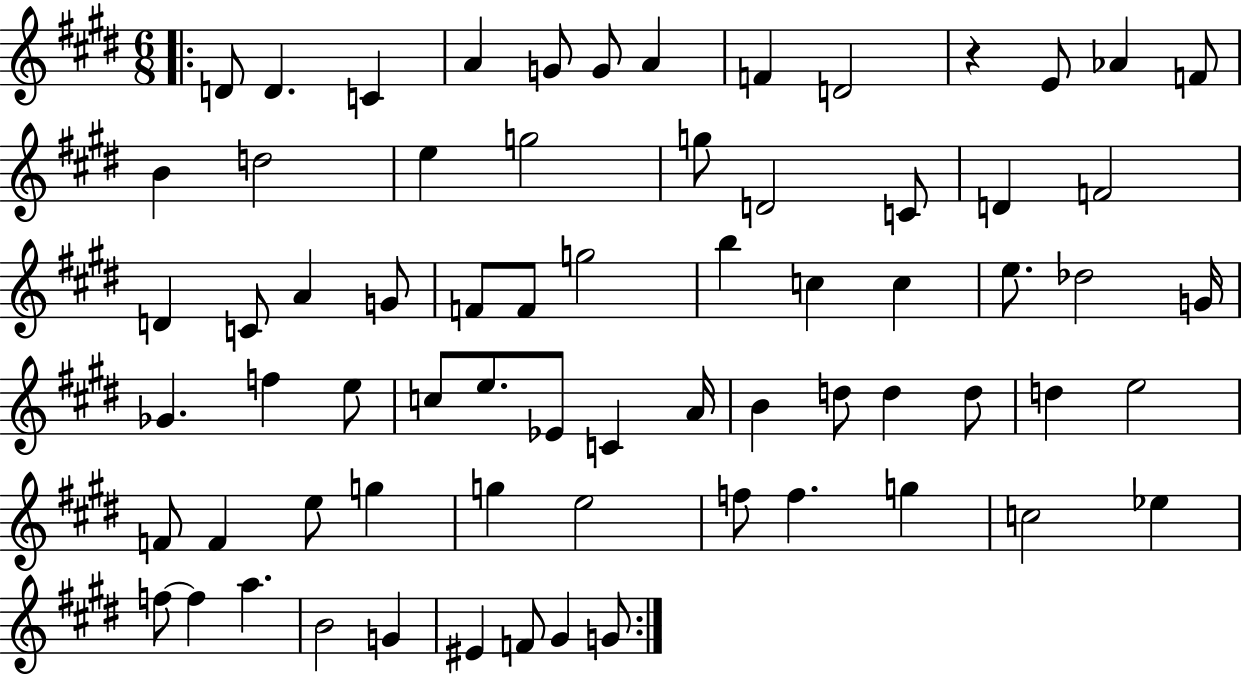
{
  \clef treble
  \numericTimeSignature
  \time 6/8
  \key e \major
  \repeat volta 2 { \bar ".|:" d'8 d'4. c'4 | a'4 g'8 g'8 a'4 | f'4 d'2 | r4 e'8 aes'4 f'8 | \break b'4 d''2 | e''4 g''2 | g''8 d'2 c'8 | d'4 f'2 | \break d'4 c'8 a'4 g'8 | f'8 f'8 g''2 | b''4 c''4 c''4 | e''8. des''2 g'16 | \break ges'4. f''4 e''8 | c''8 e''8. ees'8 c'4 a'16 | b'4 d''8 d''4 d''8 | d''4 e''2 | \break f'8 f'4 e''8 g''4 | g''4 e''2 | f''8 f''4. g''4 | c''2 ees''4 | \break f''8~ f''4 a''4. | b'2 g'4 | eis'4 f'8 gis'4 g'8 | }
}